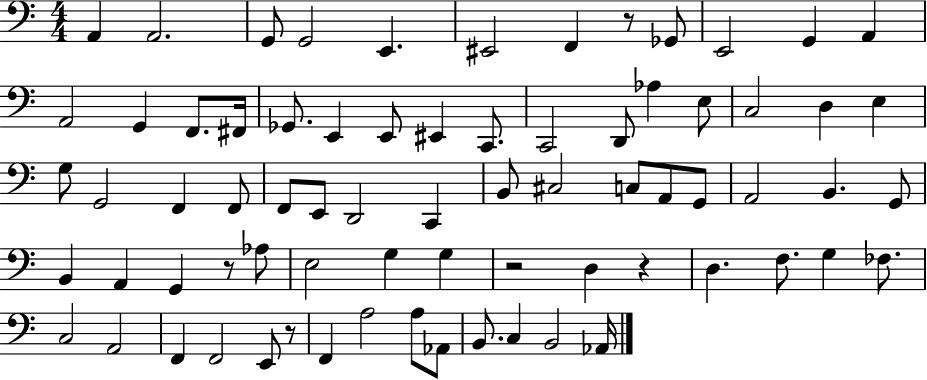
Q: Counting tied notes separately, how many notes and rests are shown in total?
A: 73